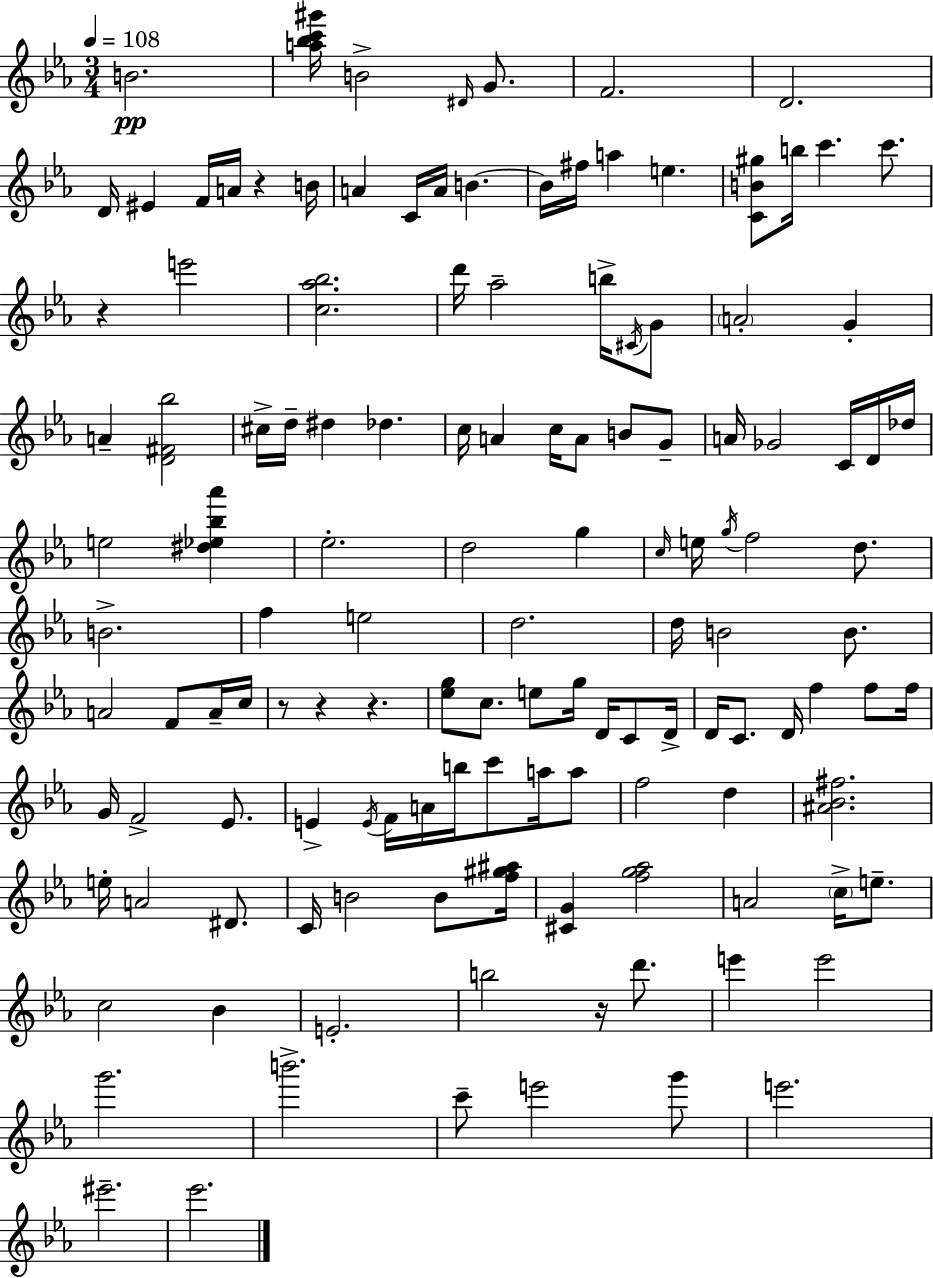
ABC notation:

X:1
T:
M:3/4
L:1/8
Q:1/4=108
K:Eb
!pp!=B6 | [=abc'^g']/2 !accent!=B4 {^D/2} =G3/2 | F6 | D6 |
D/2 ^E2 F/2 =A/2 z2 =B/2 | =A2 C/2 =A/2 =B3- | =B/2 ^f/2 =a2 =e3 | [C=B^g] =b/2 c'3 c'3/2 |
z2 =e'4 | [cab]6 | d'/2 !tenuto!a4 !accent!=b/2 {/^C/2} G | .=A4 .G2 |
!tenuto!=A2 [D^Fb]4 | !accent!^c/2 !tenuto!d/2 ^d2 _d3 | c/2 =A2 c/2 =A =B !tenuto!G | =A/2 _G4 C/2 D/2 _d/2 |
=e4 [^d_eba']2 | .e6 | d4 g2 | {c/2} =e/2 {/g/2} f4 d3/2 |
!accent!=B6 | f2 =e4 | d6 | d/2 =B4 =B3/2 |
=A4 F !tenuto!=A/2 c/2 | z z2 z3 | [eg] c3/2 =e g/2 D/2 C !accent!D/2 | D/2 C3/2 D/2 f2 f f/2 |
G/2 !accent!F4 E3/2 | !accent!=E2 {/=E/2} F/2 =A/2 =b/2 c' =a/2 =a | f4 d2 | [^AB^f]6 |
.=e/2 =A4 ^D3/2 | C/2 =B4 =B [f^g^a]/2 | [^CG]2 [fga]4 | =A4 !accent!c/2 !tenuto!=e3/2 |
c4 B2 | .=E6 | =b4 z/2 d'3/2 | =e'2 =e'4 |
g'6 | !accent!=b'6 | !tenuto!c' =e'4 g' | =e'6 |
!tenuto!^e'6 | e'6 |]